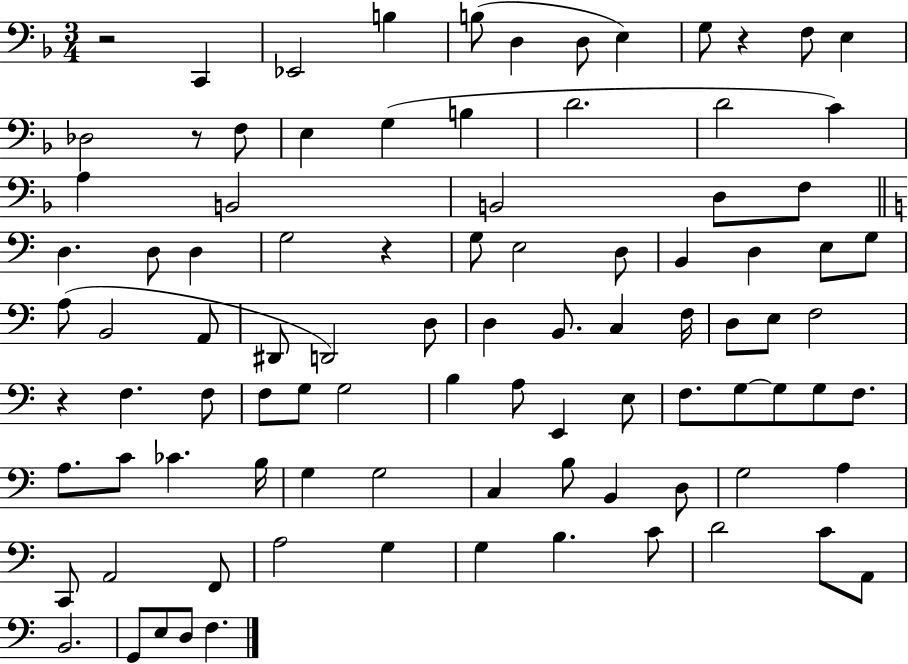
{
  \clef bass
  \numericTimeSignature
  \time 3/4
  \key f \major
  r2 c,4 | ees,2 b4 | b8( d4 d8 e4) | g8 r4 f8 e4 | \break des2 r8 f8 | e4 g4( b4 | d'2. | d'2 c'4) | \break a4 b,2 | b,2 d8 f8 | \bar "||" \break \key c \major d4. d8 d4 | g2 r4 | g8 e2 d8 | b,4 d4 e8 g8 | \break a8( b,2 a,8 | dis,8 d,2) d8 | d4 b,8. c4 f16 | d8 e8 f2 | \break r4 f4. f8 | f8 g8 g2 | b4 a8 e,4 e8 | f8. g8~ g8 g8 f8. | \break a8. c'8 ces'4. b16 | g4 g2 | c4 b8 b,4 d8 | g2 a4 | \break c,8 a,2 f,8 | a2 g4 | g4 b4. c'8 | d'2 c'8 a,8 | \break b,2. | g,8 e8 d8 f4. | \bar "|."
}